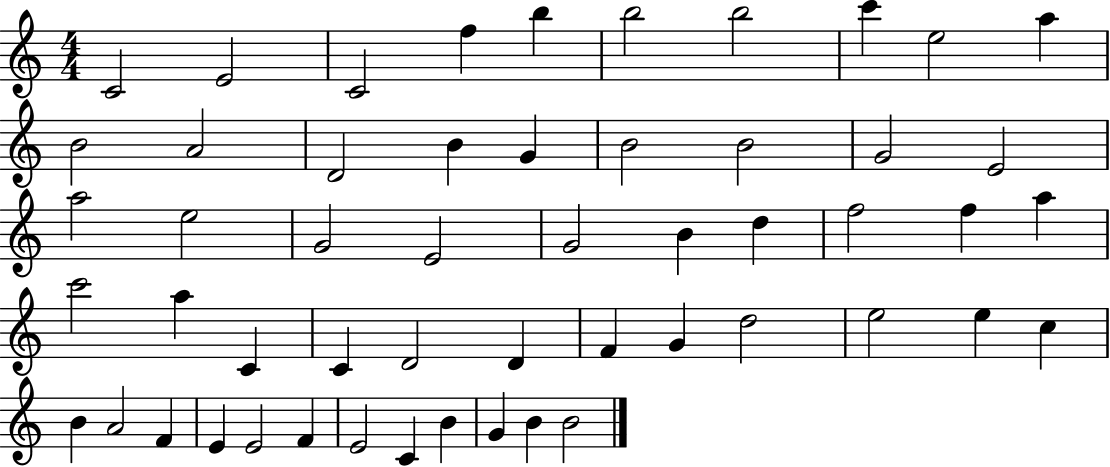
{
  \clef treble
  \numericTimeSignature
  \time 4/4
  \key c \major
  c'2 e'2 | c'2 f''4 b''4 | b''2 b''2 | c'''4 e''2 a''4 | \break b'2 a'2 | d'2 b'4 g'4 | b'2 b'2 | g'2 e'2 | \break a''2 e''2 | g'2 e'2 | g'2 b'4 d''4 | f''2 f''4 a''4 | \break c'''2 a''4 c'4 | c'4 d'2 d'4 | f'4 g'4 d''2 | e''2 e''4 c''4 | \break b'4 a'2 f'4 | e'4 e'2 f'4 | e'2 c'4 b'4 | g'4 b'4 b'2 | \break \bar "|."
}